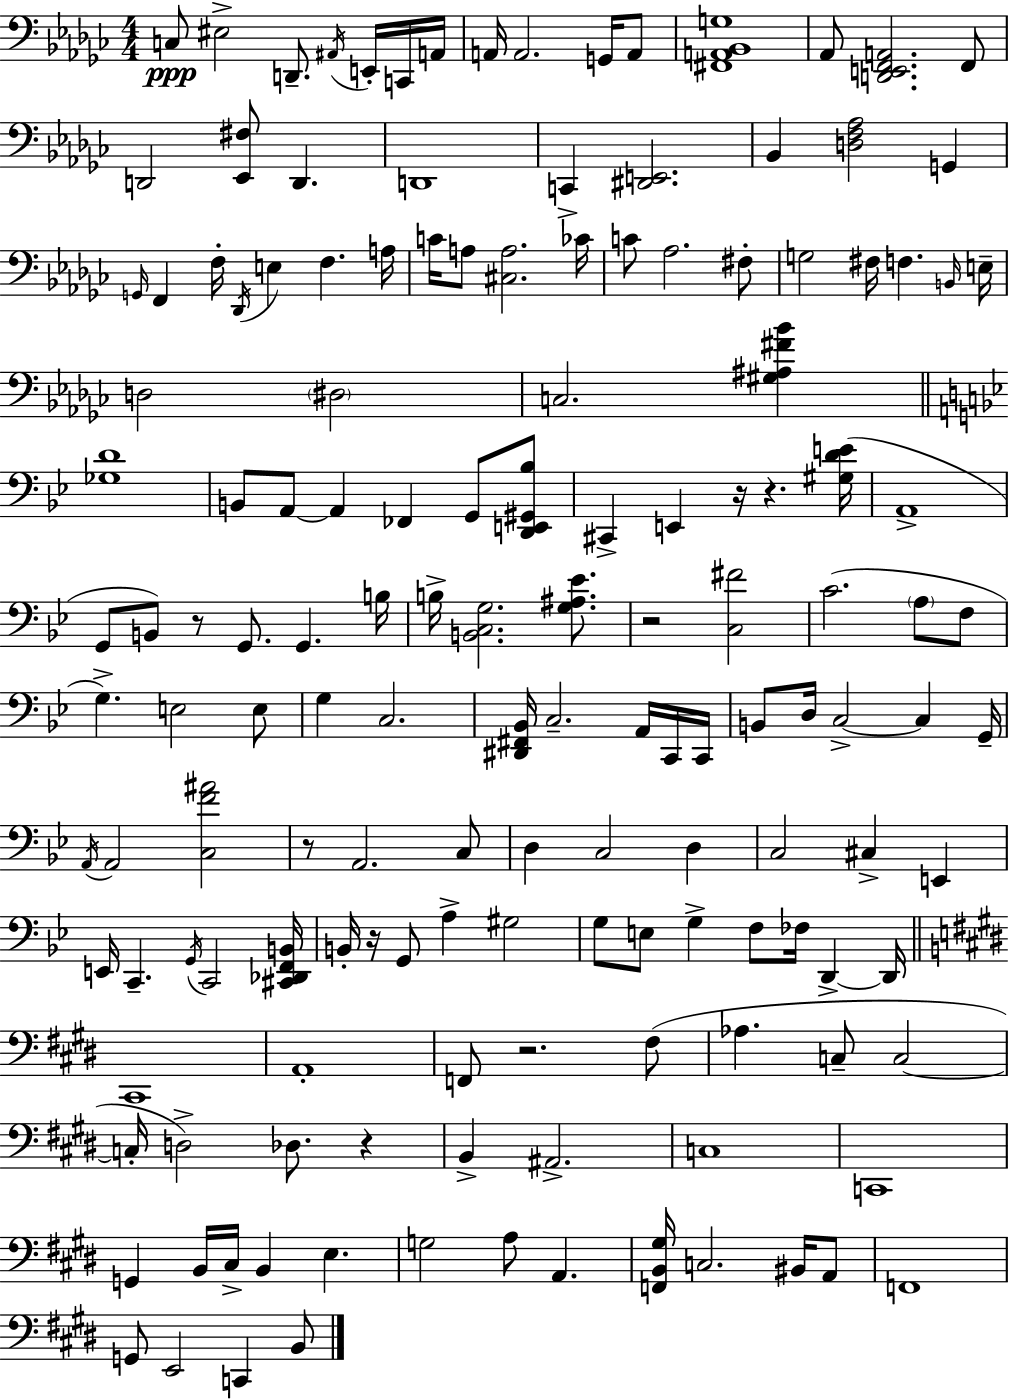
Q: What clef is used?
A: bass